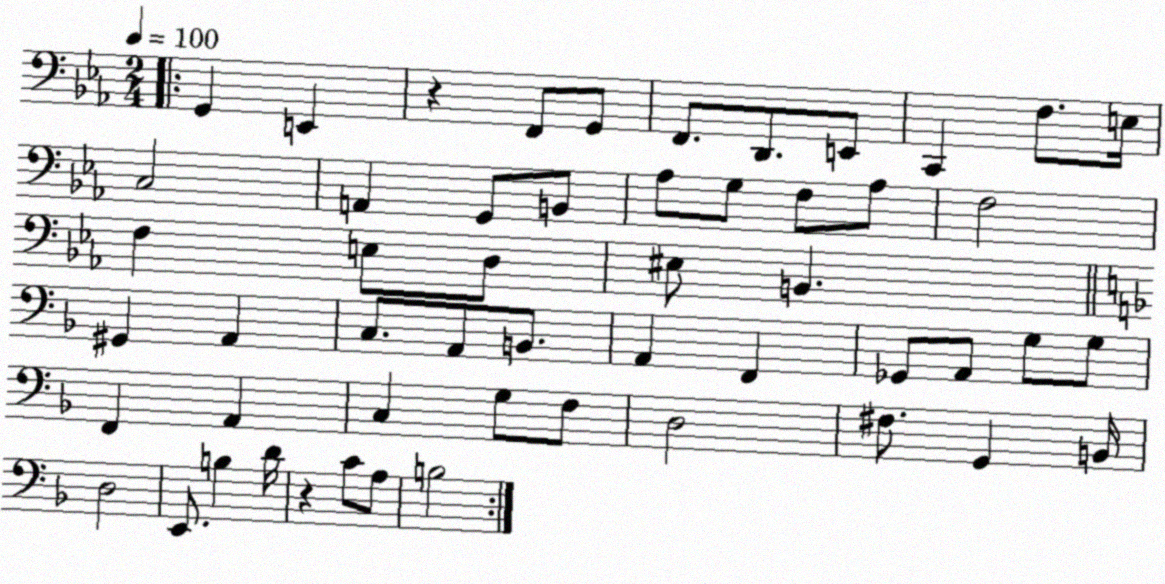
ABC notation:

X:1
T:
M:2/4
L:1/8
Q:1/4=100
K:Eb clef=bass
|: G,,2 =E,,2 | z2 F,, G,, | F,,3/2 D,,3/2 =E,, | C,,2 F,3/2 =E,/2 |
C,4 | =A,,2 G,, =B,, | A, G, F, A, | F,4 |
F,2 =E, D, | ^E, =B,,3 ||
K:Dm clef=bass
^G,,2 A,,2 | C,3/2 A,, =B,,3/2 | A,,2 F,,2 | _G,, A,, =G, =G, |
F,,2 A,,2 | C,2 G, F, | D,4 | ^F,3/2 G,,2 =B,,/2 |
D,4 | E,,3/2 =B,2 D/2 | z2 C A, | =B,4 :|